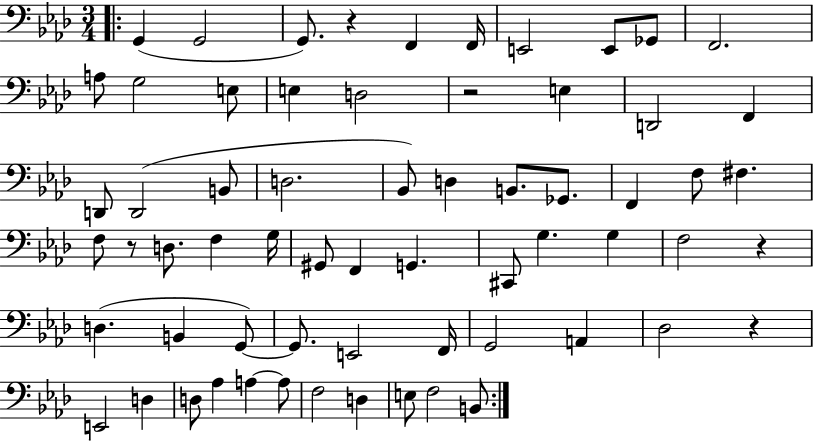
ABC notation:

X:1
T:
M:3/4
L:1/8
K:Ab clef=bass
|: (G,,2 G,,4 | G,,3/2) z2 F,,2 F,,/2 | =E,,4 =E,, _G,, | F,,6 |
=A, G,4 =E, | =E,2 =D,4 | z4 =E,2 | =D,,4 F,,2 |
=D,, (=D,,4 =B,, | =D,6 | B,,) =D,2 =B,,3/2 _G,,3/2 | F,,2 F, ^F,3 |
F, z =D,3/2 F,2 G,/2 | ^G,, F,,2 =G,,3 | ^C,, G,3 G,2 | F,4 z2 |
(=D,3 =B,,2 G,,-) | G,,3/2 =E,,4 F,,/2 | G,,4 =A,,2 | D,4 z2 |
=E,,4 =D,2 | =D, A,2 =A,2- =A, | F,4 =D,2 | =E, F,4 =B,, :|